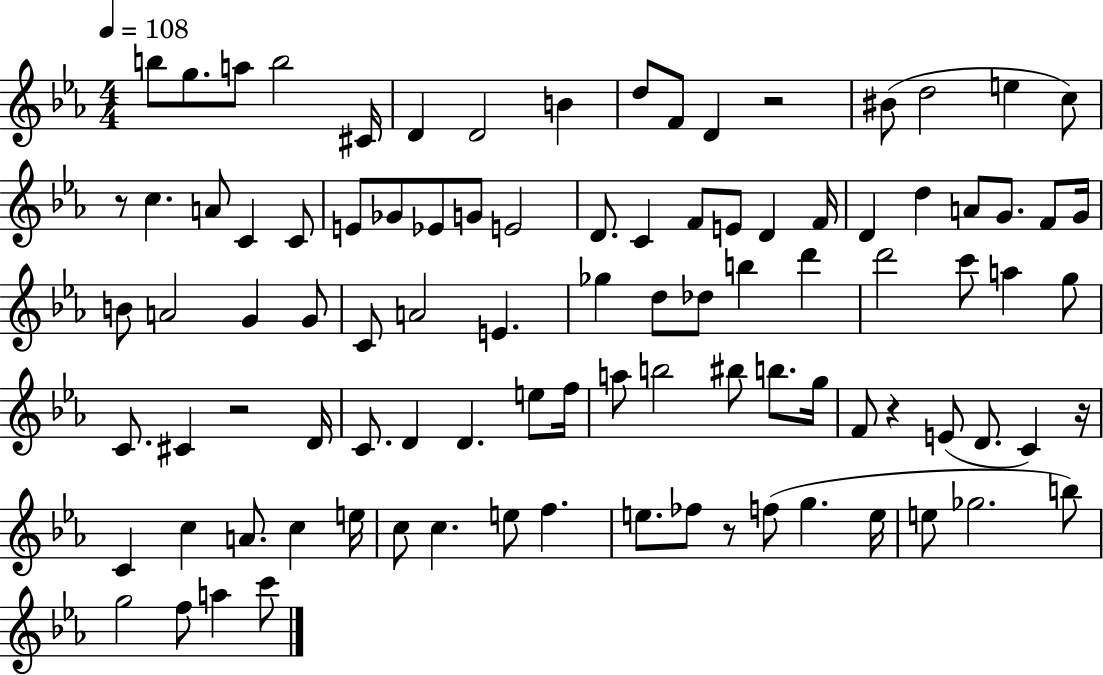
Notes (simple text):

B5/e G5/e. A5/e B5/h C#4/s D4/q D4/h B4/q D5/e F4/e D4/q R/h B#4/e D5/h E5/q C5/e R/e C5/q. A4/e C4/q C4/e E4/e Gb4/e Eb4/e G4/e E4/h D4/e. C4/q F4/e E4/e D4/q F4/s D4/q D5/q A4/e G4/e. F4/e G4/s B4/e A4/h G4/q G4/e C4/e A4/h E4/q. Gb5/q D5/e Db5/e B5/q D6/q D6/h C6/e A5/q G5/e C4/e. C#4/q R/h D4/s C4/e. D4/q D4/q. E5/e F5/s A5/e B5/h B#5/e B5/e. G5/s F4/e R/q E4/e D4/e. C4/q R/s C4/q C5/q A4/e. C5/q E5/s C5/e C5/q. E5/e F5/q. E5/e. Fb5/e R/e F5/e G5/q. E5/s E5/e Gb5/h. B5/e G5/h F5/e A5/q C6/e